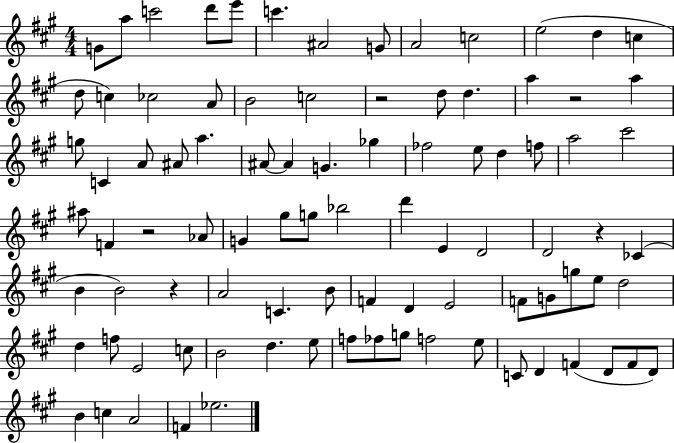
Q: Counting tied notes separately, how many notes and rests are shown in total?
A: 91